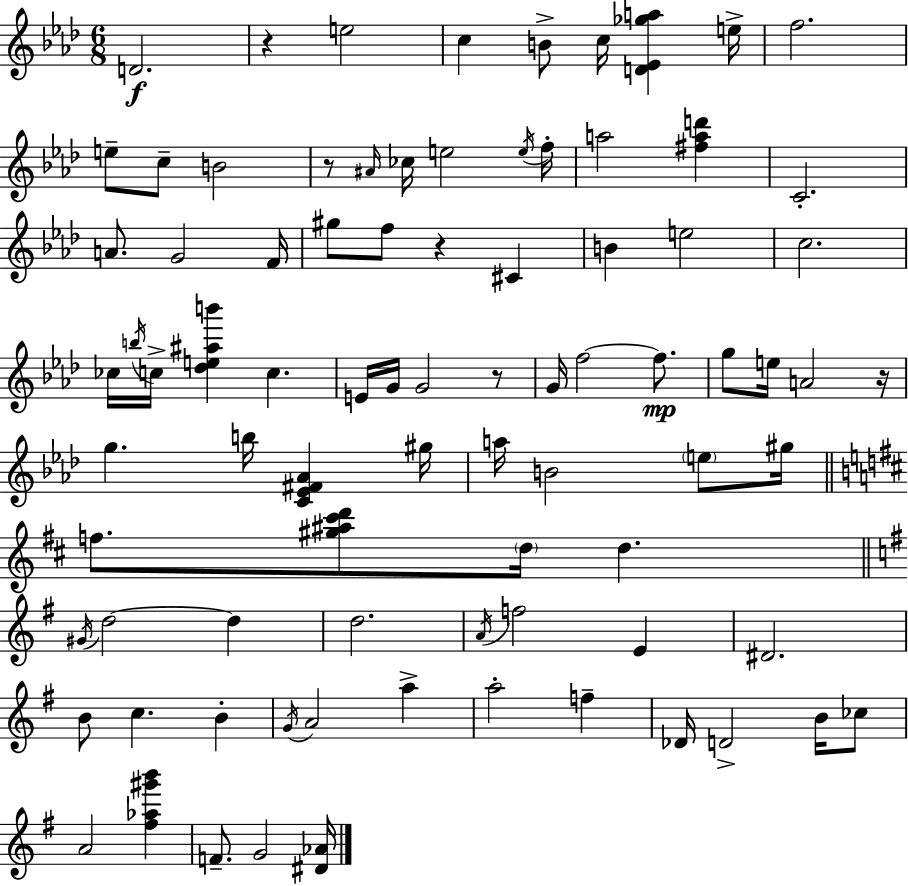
D4/h. R/q E5/h C5/q B4/e C5/s [D4,Eb4,Gb5,A5]/q E5/s F5/h. E5/e C5/e B4/h R/e {A#4/s} Cb5/s E5/h {E5/s} F5/s A5/h [F#5,A5,D6]/q C4/h. A4/e. G4/h F4/s G#5/e F5/e R/q C#4/q B4/q E5/h C5/h. Cb5/s {B5/s} C5/s [Db5,E5,A#5,B6]/q C5/q. E4/s G4/s G4/h R/e G4/s F5/h F5/e. G5/e E5/s A4/h R/s G5/q. B5/s [C4,Eb4,F#4,Ab4]/q G#5/s A5/s B4/h E5/e G#5/s F5/e. [G#5,A#5,C#6,D6]/e D5/s D5/q. {G#4/s} D5/h D5/q D5/h. {A4/s} F5/h E4/q D#4/h. B4/e C5/q. B4/q {G4/s} A4/h A5/q A5/h F5/q Db4/s D4/h B4/s Cb5/e A4/h [F#5,Ab5,G#6,B6]/q F4/e. G4/h [D#4,Ab4]/s